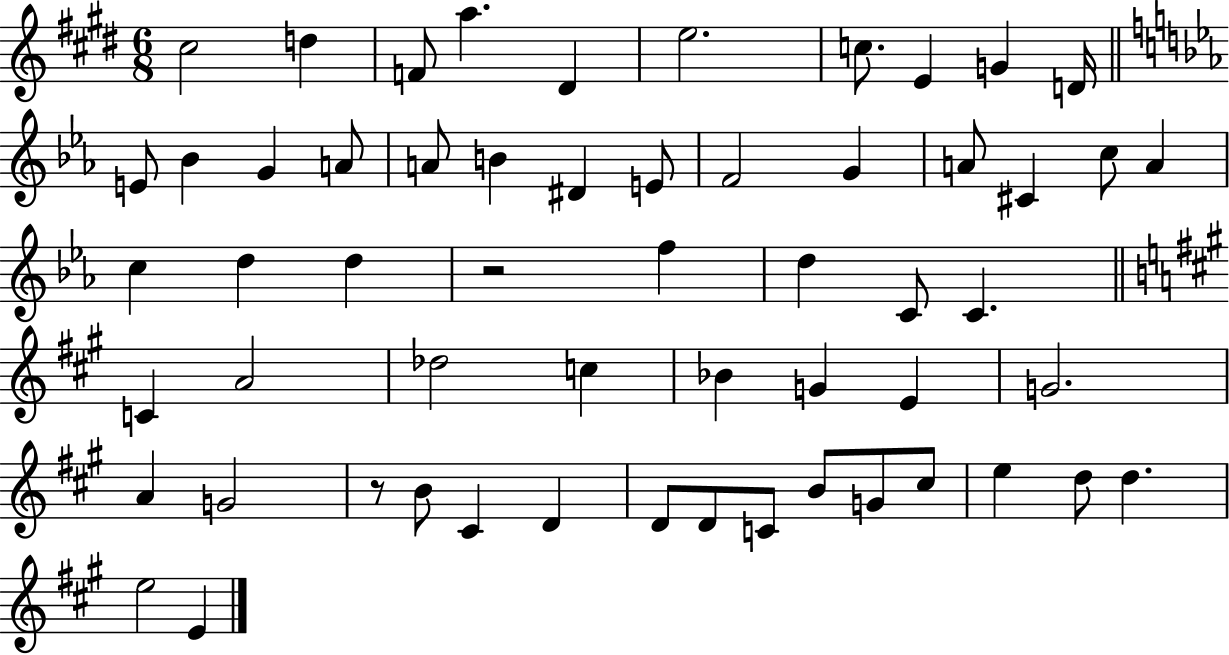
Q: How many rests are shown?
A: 2